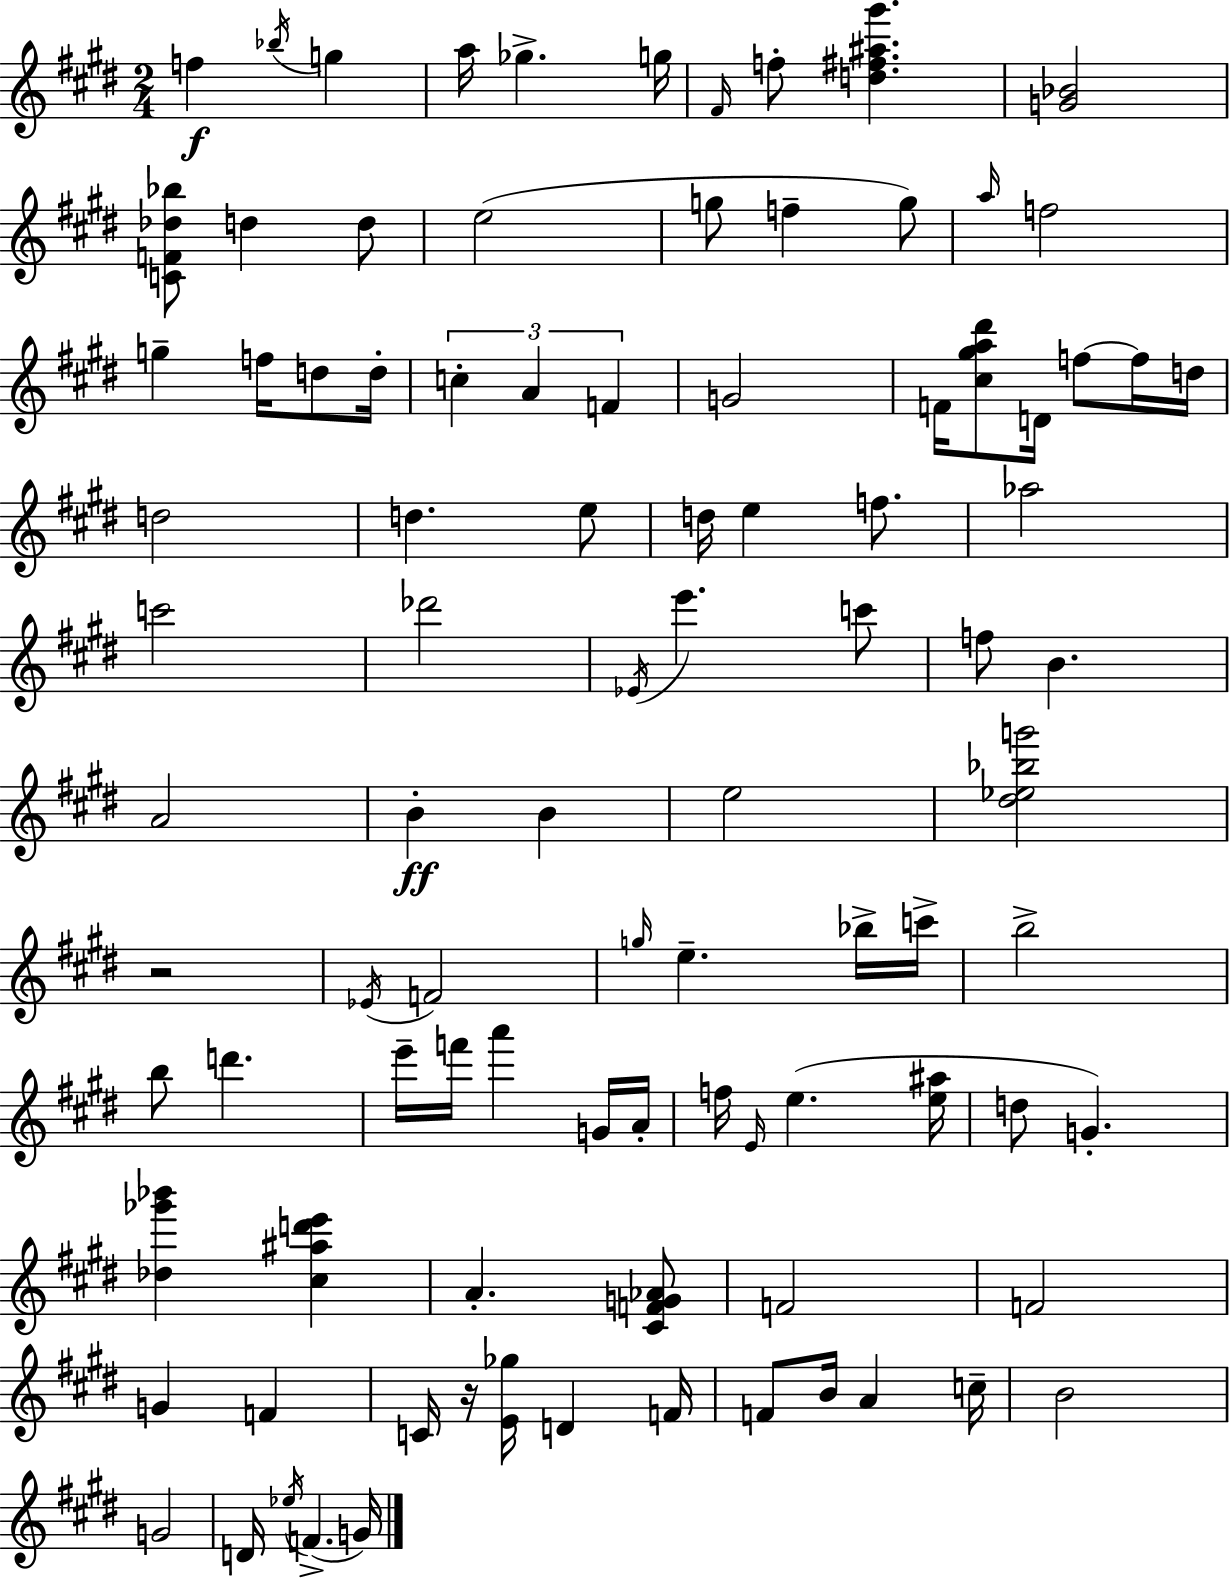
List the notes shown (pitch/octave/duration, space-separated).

F5/q {Bb5/s} G5/q A5/s Gb5/q. G5/s {F#4/s} F5/e [D5,F#5,A#5,G#6]/q. [G4,Bb4]/h [C4,F4,Db5,Bb5]/e D5/q D5/e E5/h G5/e F5/q G5/e {A5/s} F5/h G5/q F5/s D5/e D5/s 3(C5/q A4/q F4/q) G4/h F4/s [C#5,G#5,A5,D#6]/e D4/s F5/e F5/s D5/s D5/h D5/q. E5/e D5/s E5/q F5/e. Ab5/h C6/h Db6/h {Eb4/s} E6/q. C6/e F5/e B4/q. A4/h B4/q B4/q E5/h [D#5,Eb5,Bb5,G6]/h R/h {Eb4/s} F4/h {G5/s} E5/q. Bb5/s C6/s B5/h B5/e D6/q. E6/s F6/s A6/q G4/s A4/s F5/s {E4/s} E5/q. [E5,A#5]/s D5/e G4/q. [Db5,Gb6,Bb6]/q [C#5,A#5,D6,E6]/q A4/q. [C#4,F4,G4,Ab4]/e F4/h F4/h G4/q F4/q C4/s R/s [E4,Gb5]/s D4/q F4/s F4/e B4/s A4/q C5/s B4/h G4/h D4/s {Eb5/s} F4/q. G4/s